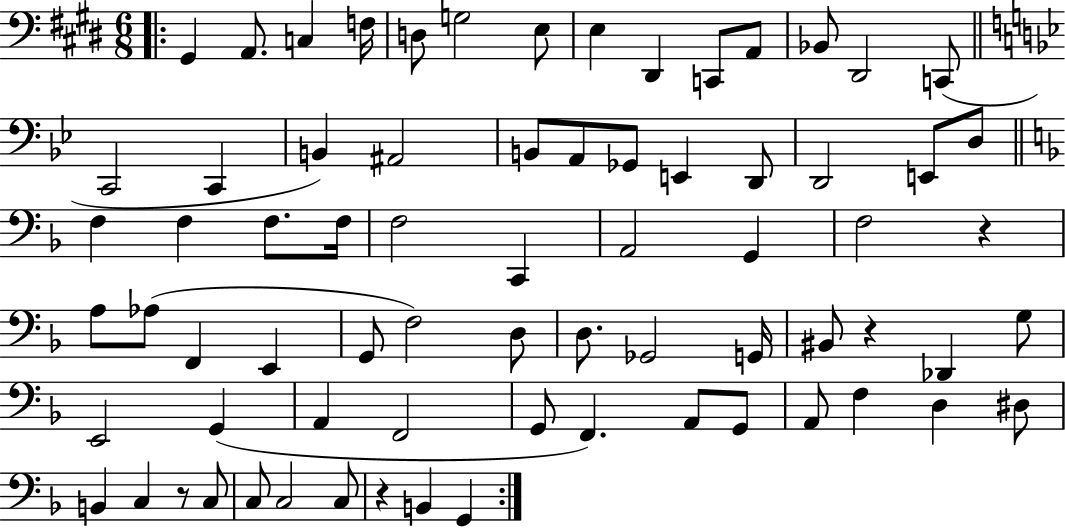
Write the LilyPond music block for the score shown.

{
  \clef bass
  \numericTimeSignature
  \time 6/8
  \key e \major
  \repeat volta 2 { \bar ".|:" gis,4 a,8. c4 f16 | d8 g2 e8 | e4 dis,4 c,8 a,8 | bes,8 dis,2 c,8( | \break \bar "||" \break \key g \minor c,2 c,4 | b,4) ais,2 | b,8 a,8 ges,8 e,4 d,8 | d,2 e,8 d8 | \break \bar "||" \break \key d \minor f4 f4 f8. f16 | f2 c,4 | a,2 g,4 | f2 r4 | \break a8 aes8( f,4 e,4 | g,8 f2) d8 | d8. ges,2 g,16 | bis,8 r4 des,4 g8 | \break e,2 g,4( | a,4 f,2 | g,8 f,4.) a,8 g,8 | a,8 f4 d4 dis8 | \break b,4 c4 r8 c8 | c8 c2 c8 | r4 b,4 g,4 | }
}